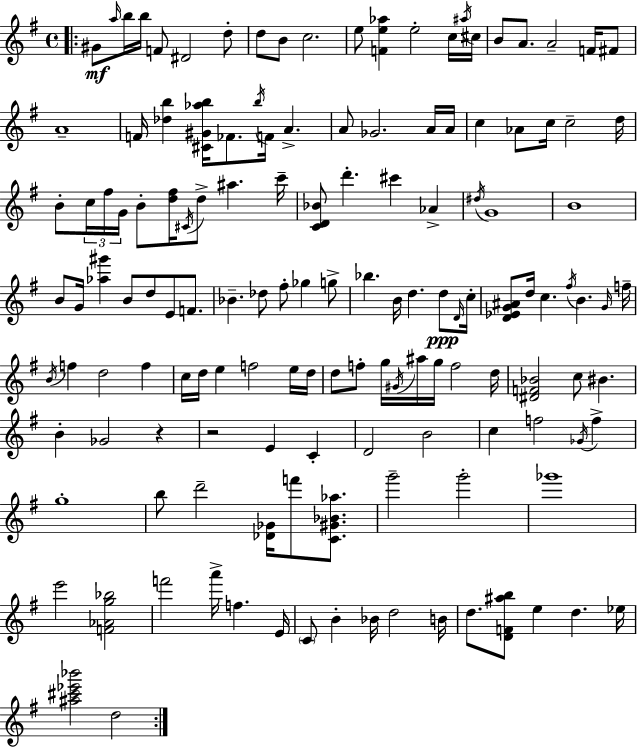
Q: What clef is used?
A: treble